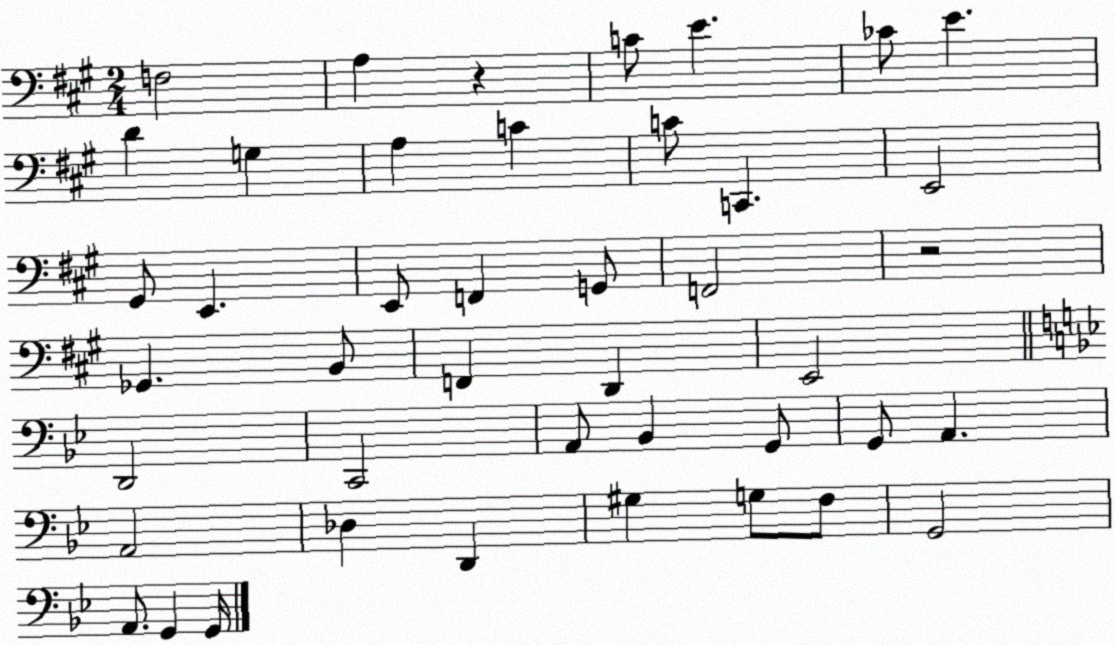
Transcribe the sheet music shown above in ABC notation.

X:1
T:
M:2/4
L:1/8
K:A clef=bass
=F,4 | A,2 z2 | =C E3 | _C E3 |
D2 =G,2 | A,2 =C2 | =C =C,,3 | E,,4 |
G,, E,,3 | E,, =F,,2 =G,, | =F,,4 | z4 |
_G,,3 B,, | =F,,2 D,,2 | E,,4 ||
K:Bb clef=bass
D,,4 | C,,4 | A,, B,,2 G,, | G,, A,,3 |
A,,4 | _D,2 =D,,2 | ^G,2 =G, F, | G,,4 |
A,,3/2 G,,2 G,,/2 |]